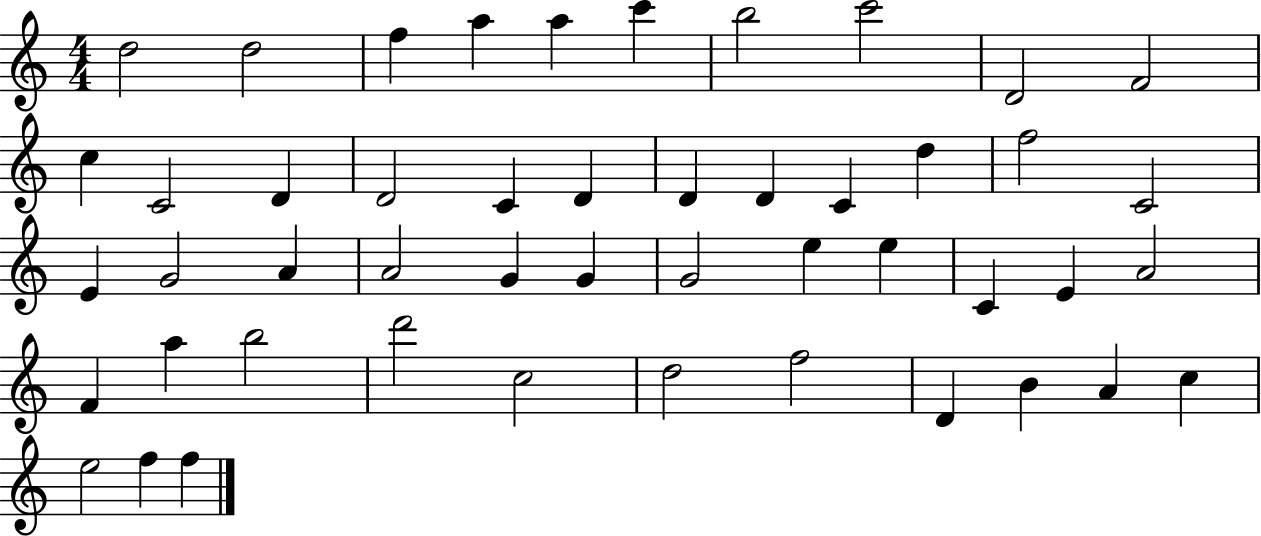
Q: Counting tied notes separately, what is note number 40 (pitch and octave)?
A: D5